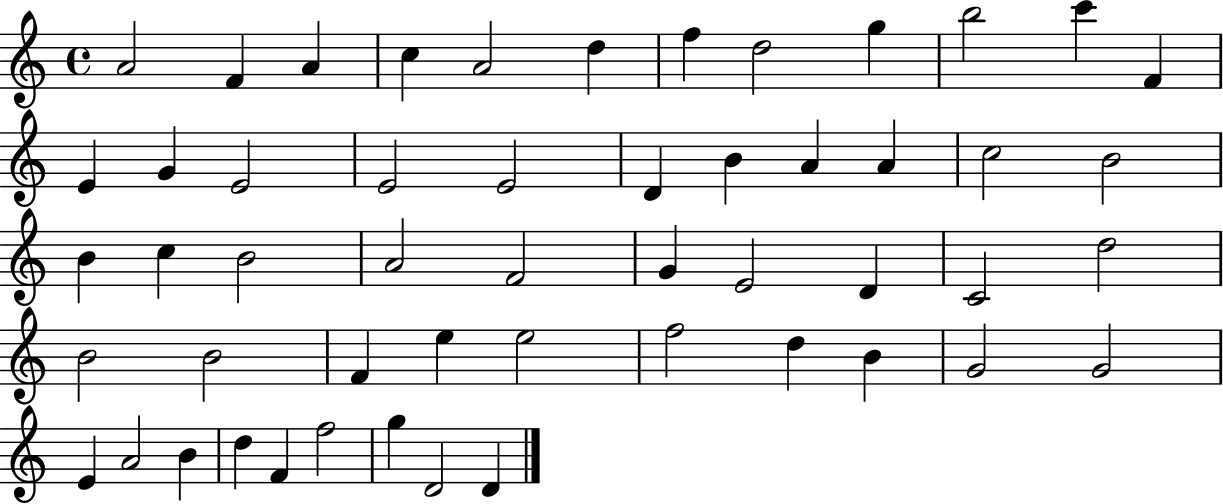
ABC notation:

X:1
T:
M:C
L:1/8
K:C
A4 F2 A2 | c2 A4 d2 | f2 d4 g2 | b4 c'2 F2 |
E2 G2 E4 | E4 E4 | D2 B2 A2 A2 | c4 B4 |
B2 c2 B4 | A4 F4 | G2 E4 D2 | C4 d4 |
B4 B4 | F2 e2 e4 | f4 d2 B2 | G4 G4 |
E2 A4 B2 | d2 F2 f4 | g2 D4 D2 |]